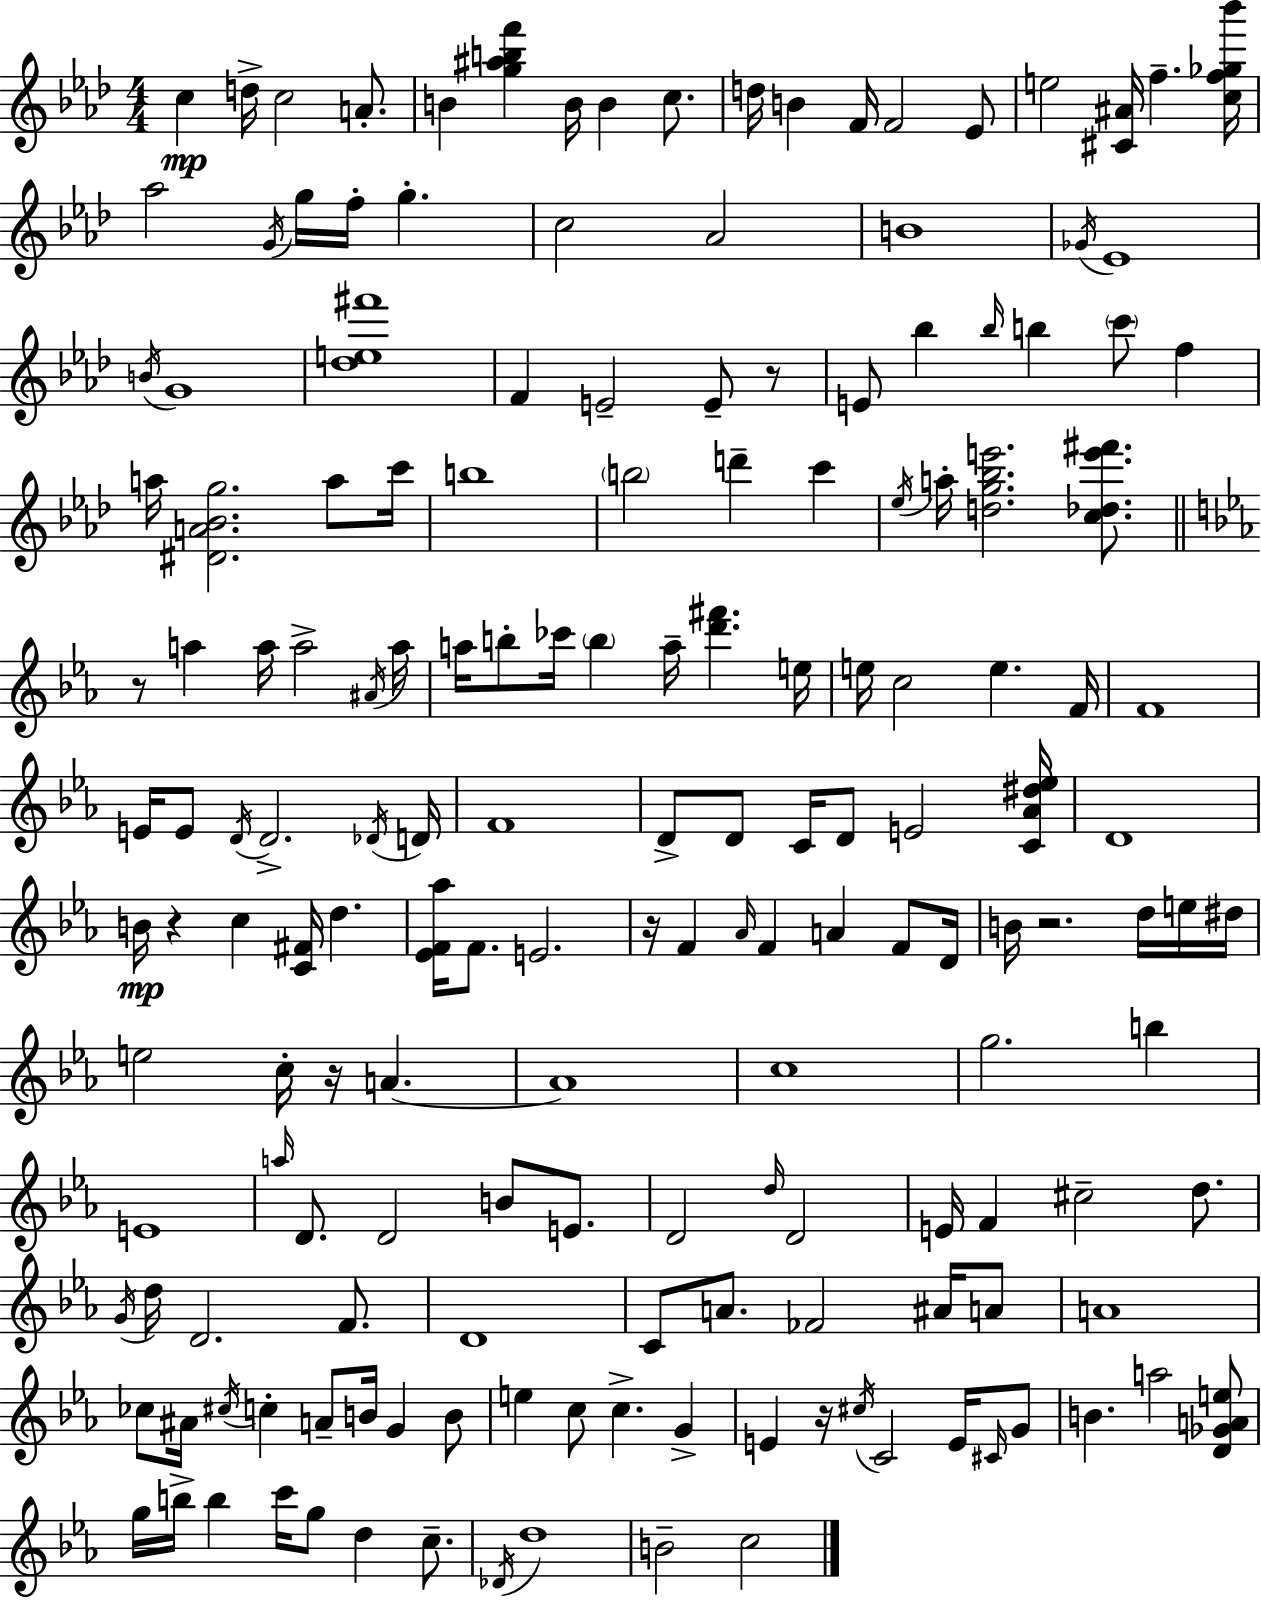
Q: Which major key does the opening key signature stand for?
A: Ab major